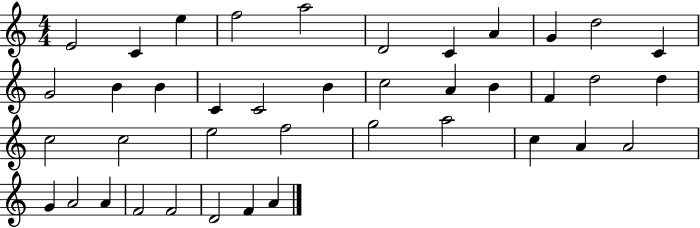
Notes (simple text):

E4/h C4/q E5/q F5/h A5/h D4/h C4/q A4/q G4/q D5/h C4/q G4/h B4/q B4/q C4/q C4/h B4/q C5/h A4/q B4/q F4/q D5/h D5/q C5/h C5/h E5/h F5/h G5/h A5/h C5/q A4/q A4/h G4/q A4/h A4/q F4/h F4/h D4/h F4/q A4/q